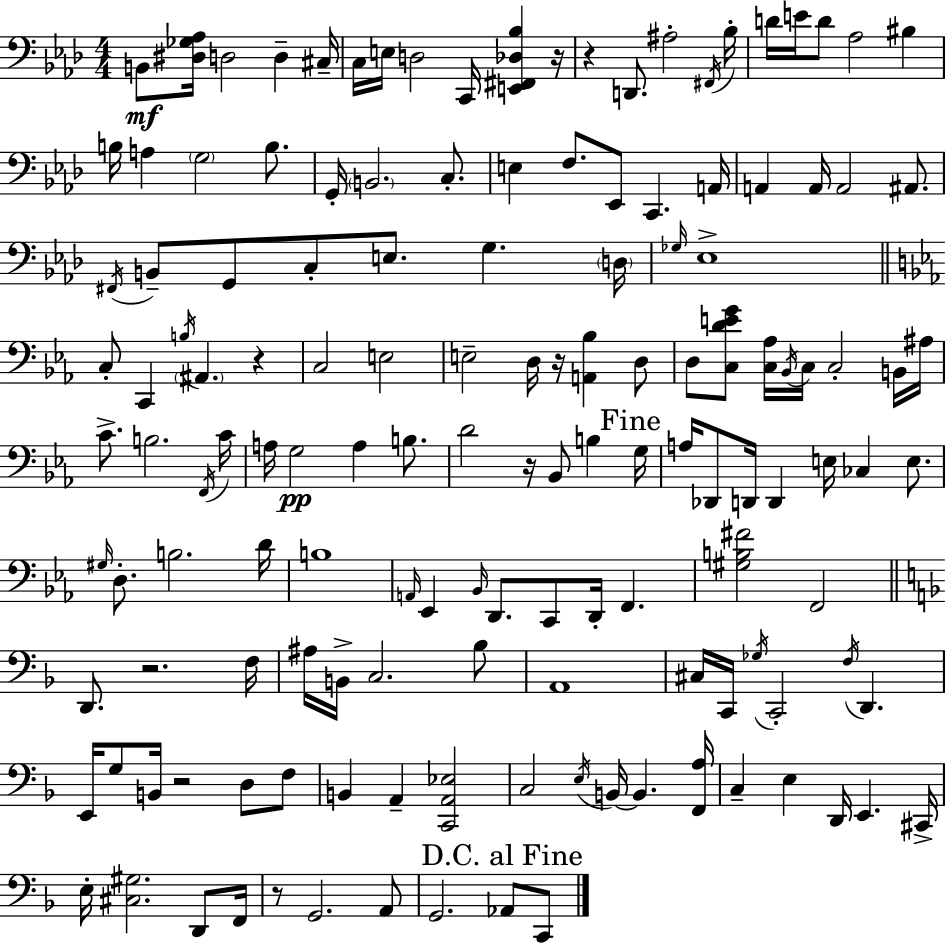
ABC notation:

X:1
T:
M:4/4
L:1/8
K:Fm clef=bass
!mf!=B,, [^D,_G,A,]/2 =D,4 !tenuto!=D,2 !tenuto!^C,/2 | C,/2 =E,/2 =D,4 C,,/2 [=E,,^F,,_D,B,]2 z/2 | z2 =D,,3/2 .^A,4 {/^F,,/2} .B,/2 | =D/2 =E/2 =D A,4 ^B,2 |
=B,/2 =A,2 G,4 =B,3/2 | .G,,/2 =B,,6 .C,3/2 | =E,2 F,3/2 _E,, C,,3 =A,,/2 | =A,,2 =A,,/2 =A,,4 ^A,,3/2 |
{/^F,,/2} !tenuto!=B,, G,, .C, =E,3/2 G,3 =D,/2 | {_G,/2} !accent!E,8 ||
K:Cm clef=bass
.C, C,,2 {/=B,/2} ^A,,3 z2 | C,4 =E,4 | !tenuto!=E,4 D,/2 z/2 [=A,,B,]2 D, | D, [C,D=EG] [C,A,]/2 {/B,,/2} C,/2 .C,4 =B,,/2 ^A,/2 |
!accent!C3/2 =B,6 {/F,,/2} C/2 | =A,/2 !pp!G,4 =A,2 =B,3/2 | D4 z/2 B,, =B,2 G,/2 "^Fine"| =A,/2 _D,, =D,,/2 =D,,2 =E,/2 _C,2 =E,3/2 |
{^G,/2} .D,3/2 =B,6 D/2 | =B,8 | {=A,,/2} E,,2 {B,,/2} D,,3/2 C,, .D,,/2 F,,3 | [^G,=B,^F]4 =F,,4 ||
K:F clef=bass
D,,3/2 z6 F,/2 | ^A,/2 !accent!=B,,/2 C,6 _B, | A,,8 | ^C,/2 =C,,/2 {/_G,/2} .=C,,4 {/F,/2} D,,3 |
E,,/2 G, =B,,/2 z4 D, F, | =B,,2 !tenuto!A,,2 [C,,A,,_E,]4 | C,4 {/E,/2} =B,,/2- =B,,3 [F,,A,]/2 | !tenuto!C,2 E,2 D,,/2 E,,3 !accent!^C,,/2 |
.E,/2 [^C,^G,]6 D,, F,,/2 | z G,,6 A,, | G,,6 _A,, C,, "^D.C. al Fine"|]